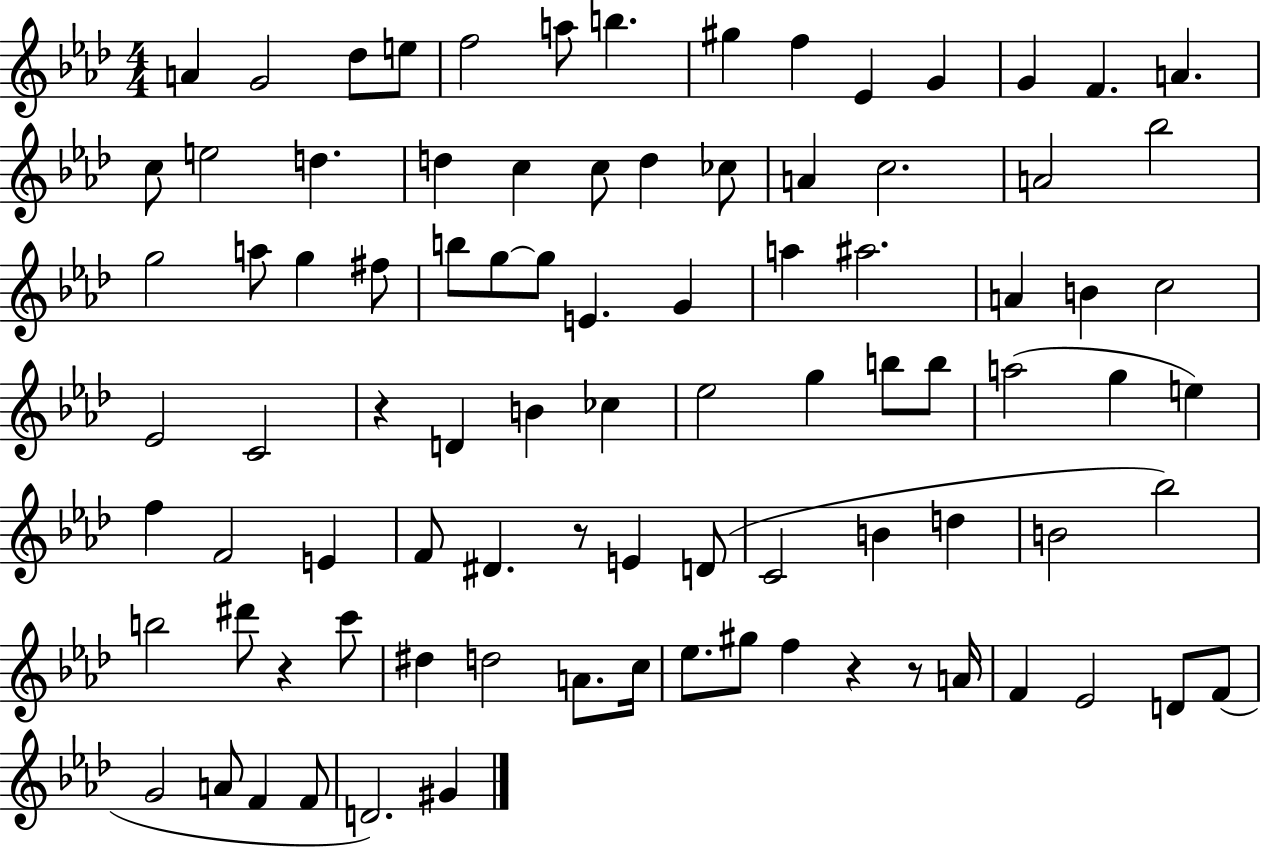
X:1
T:
M:4/4
L:1/8
K:Ab
=A2 G4 d =e | f4 =a =b3 | ^g2 f2 E2 =G2 | G2 F3 =A3 |
c =e4 =d3 | =d2 c2 c =d2 _c | =A2 c6 | =A4 b4 |
g4 =a g2 ^f | =b g- g =E3 G2 | =a2 ^a6 | =A2 =B2 c4 |
E4 C4 | z2 =D2 =B2 _c2 | e4 g2 =b =b | (=a4 g2 =e2) |
f2 F4 =E2 | F ^D3 z =E2 (=D | C4 =B2 =d2 | =B4 _b4) |
=b4 ^d' z2 c' | ^d2 =d4 =A3/2 c/2 | e3/2 ^g f2 z2 z =A/2 | F2 E4 =D (F |
G4 =A F2 F | =D6) ^G2 |]